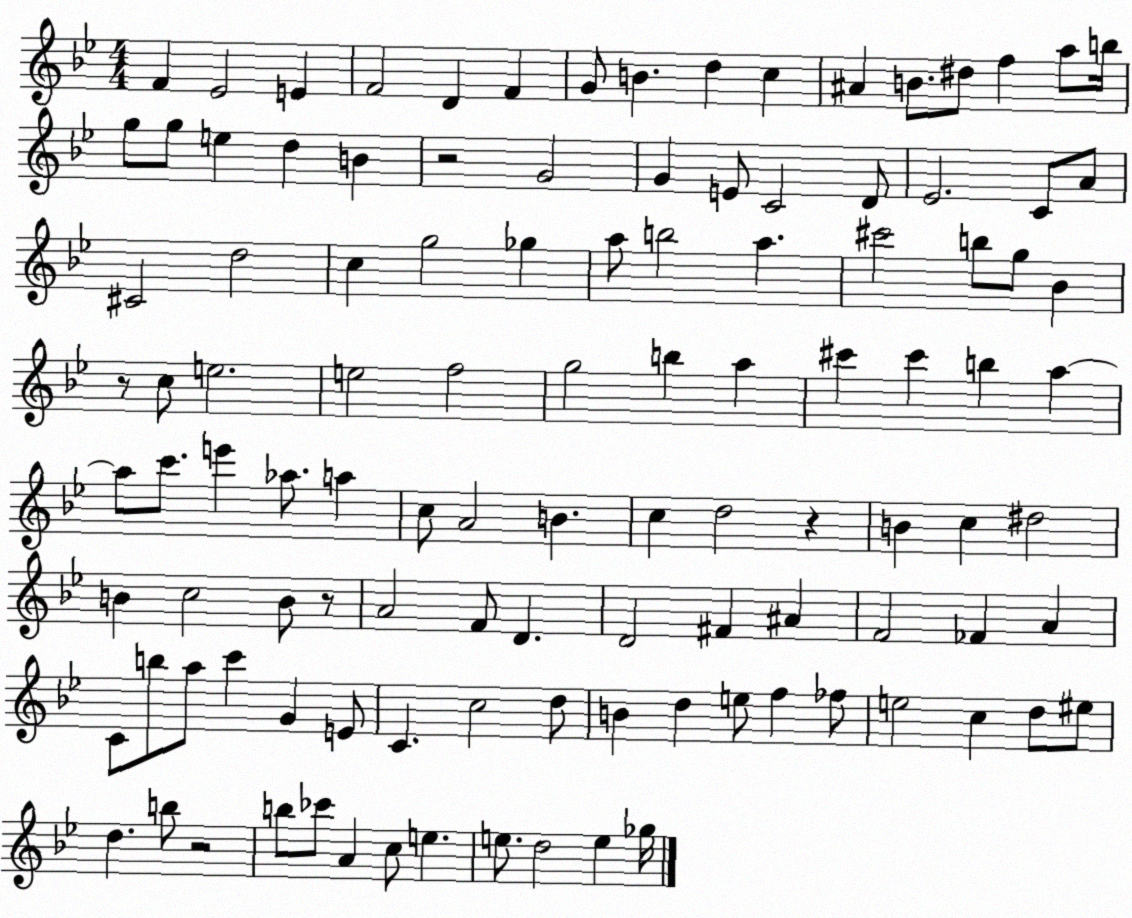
X:1
T:
M:4/4
L:1/8
K:Bb
F2 E4 =E2 | F4 D2 F2 | G =B3 d2 c2 | ^A2 =B3/2 ^d f2 =a =b/2 |
g g =e2 d2 =B2 | z4 G4 | G2 =E C4 D | E6 C A |
^C4 d4 | c2 g4 _g2 | a =b4 a3 | ^c'4 =b g _B2 |
z c =e6 | =e4 f4 | g4 =b2 a2 | ^c'2 ^c'2 =b2 a2- |
a c'3/2 =e'2 _a3/2 =a2 | c A4 =B3 | c2 d4 z2 | =B2 c2 ^d4 |
=B2 c4 =B z | A4 F D3 | D4 ^F2 ^A2 | F4 _F2 A2 |
C =b a c'2 G2 =E | C3 c4 d | =B2 d2 =e f2 _f | =e4 c2 d ^e |
d3 =b z4 | =b _c' A2 =c =e3 | =e3/2 d4 =e2 _g/2 |]